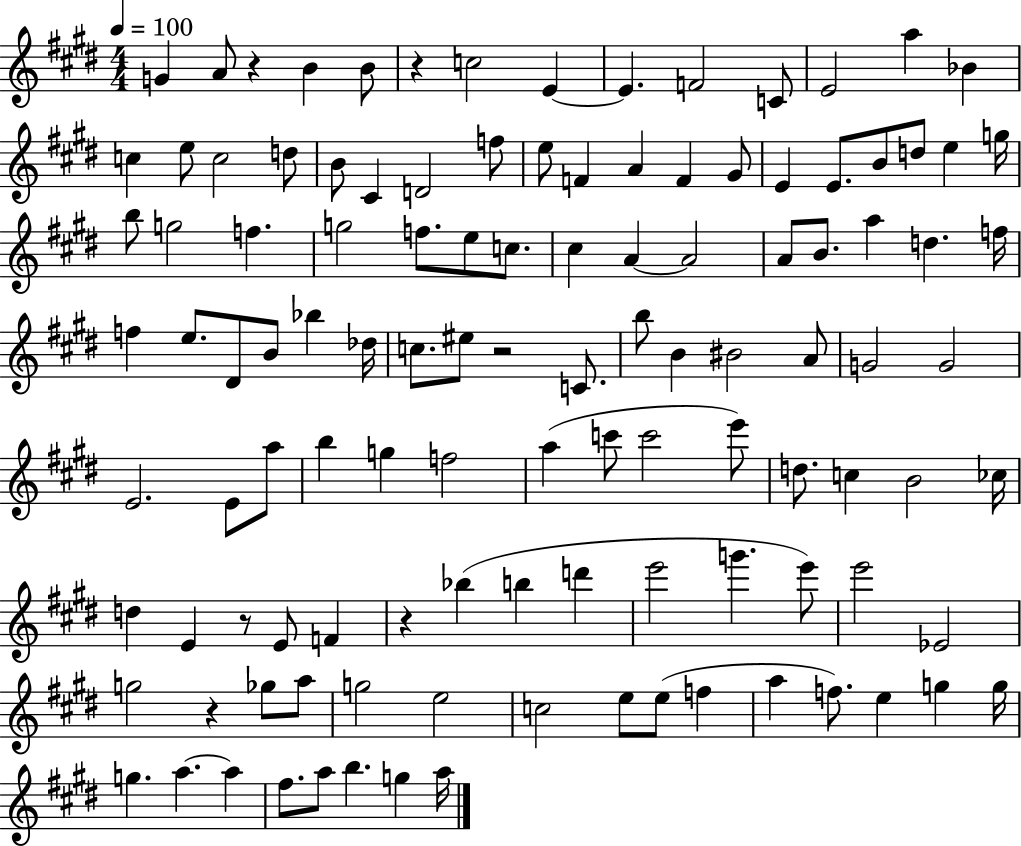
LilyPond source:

{
  \clef treble
  \numericTimeSignature
  \time 4/4
  \key e \major
  \tempo 4 = 100
  g'4 a'8 r4 b'4 b'8 | r4 c''2 e'4~ | e'4. f'2 c'8 | e'2 a''4 bes'4 | \break c''4 e''8 c''2 d''8 | b'8 cis'4 d'2 f''8 | e''8 f'4 a'4 f'4 gis'8 | e'4 e'8. b'8 d''8 e''4 g''16 | \break b''8 g''2 f''4. | g''2 f''8. e''8 c''8. | cis''4 a'4~ a'2 | a'8 b'8. a''4 d''4. f''16 | \break f''4 e''8. dis'8 b'8 bes''4 des''16 | c''8. eis''8 r2 c'8. | b''8 b'4 bis'2 a'8 | g'2 g'2 | \break e'2. e'8 a''8 | b''4 g''4 f''2 | a''4( c'''8 c'''2 e'''8) | d''8. c''4 b'2 ces''16 | \break d''4 e'4 r8 e'8 f'4 | r4 bes''4( b''4 d'''4 | e'''2 g'''4. e'''8) | e'''2 ees'2 | \break g''2 r4 ges''8 a''8 | g''2 e''2 | c''2 e''8 e''8( f''4 | a''4 f''8.) e''4 g''4 g''16 | \break g''4. a''4.~ a''4 | fis''8. a''8 b''4. g''4 a''16 | \bar "|."
}